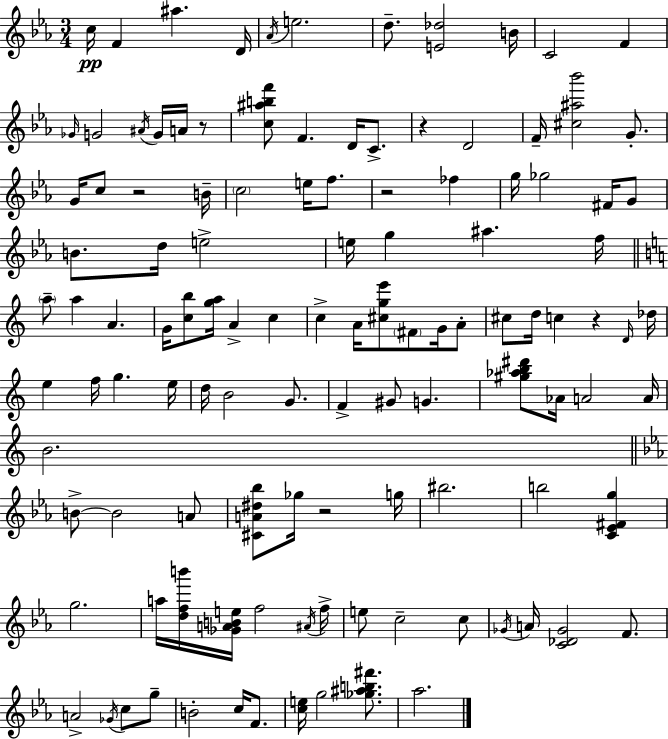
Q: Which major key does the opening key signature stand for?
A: Eb major